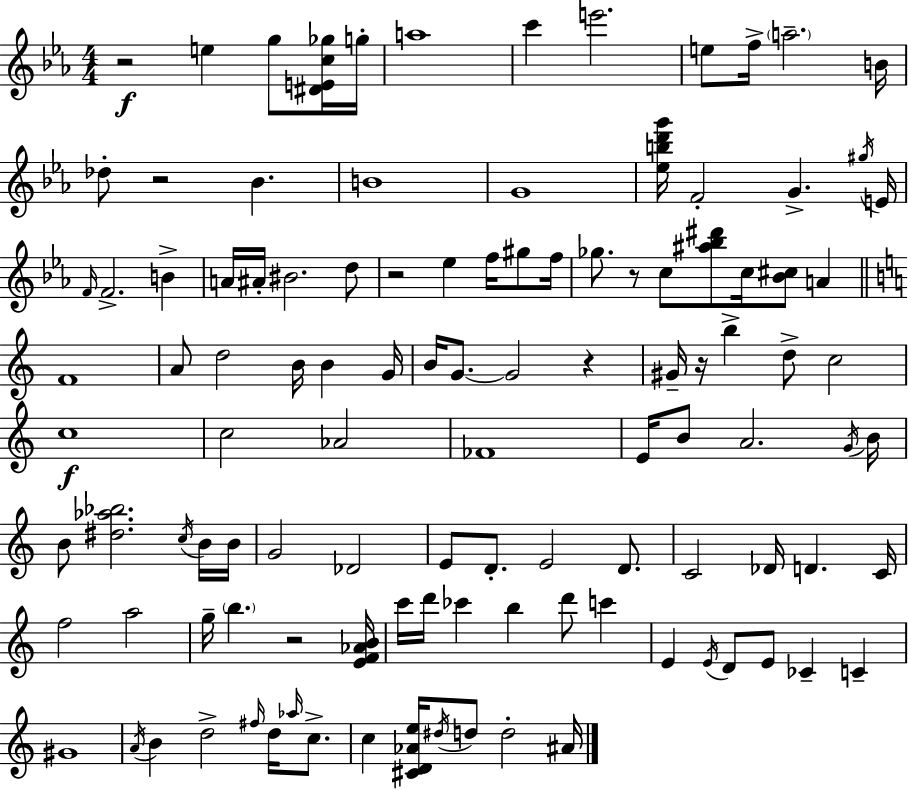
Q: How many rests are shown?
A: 7